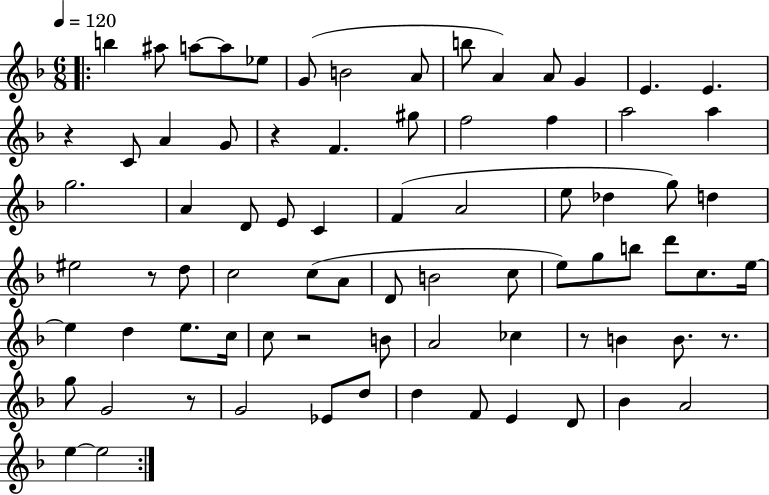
B5/q A#5/e A5/e A5/e Eb5/e G4/e B4/h A4/e B5/e A4/q A4/e G4/q E4/q. E4/q. R/q C4/e A4/q G4/e R/q F4/q. G#5/e F5/h F5/q A5/h A5/q G5/h. A4/q D4/e E4/e C4/q F4/q A4/h E5/e Db5/q G5/e D5/q E#5/h R/e D5/e C5/h C5/e A4/e D4/e B4/h C5/e E5/e G5/e B5/e D6/e C5/e. E5/s E5/q D5/q E5/e. C5/s C5/e R/h B4/e A4/h Cb5/q R/e B4/q B4/e. R/e. G5/e G4/h R/e G4/h Eb4/e D5/e D5/q F4/e E4/q D4/e Bb4/q A4/h E5/q E5/h